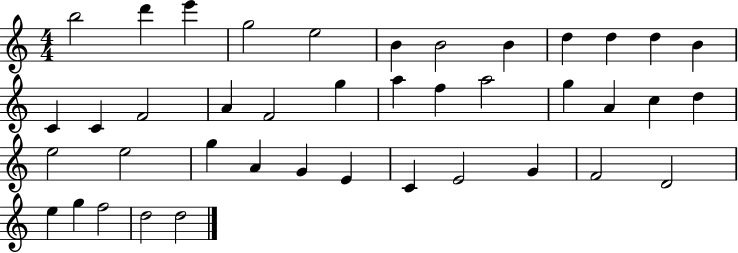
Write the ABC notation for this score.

X:1
T:
M:4/4
L:1/8
K:C
b4 d'2 e'2 | g4 e4 | B2 B4 B2 | d2 d2 d2 B2 |
C2 C2 F4 | A2 F4 g2 | a2 f2 a4 | g2 A2 c2 d2 |
e4 e4 | g2 A2 G2 E2 | C2 E4 G2 | F4 D4 |
e2 g2 f4 | d4 d4 |]